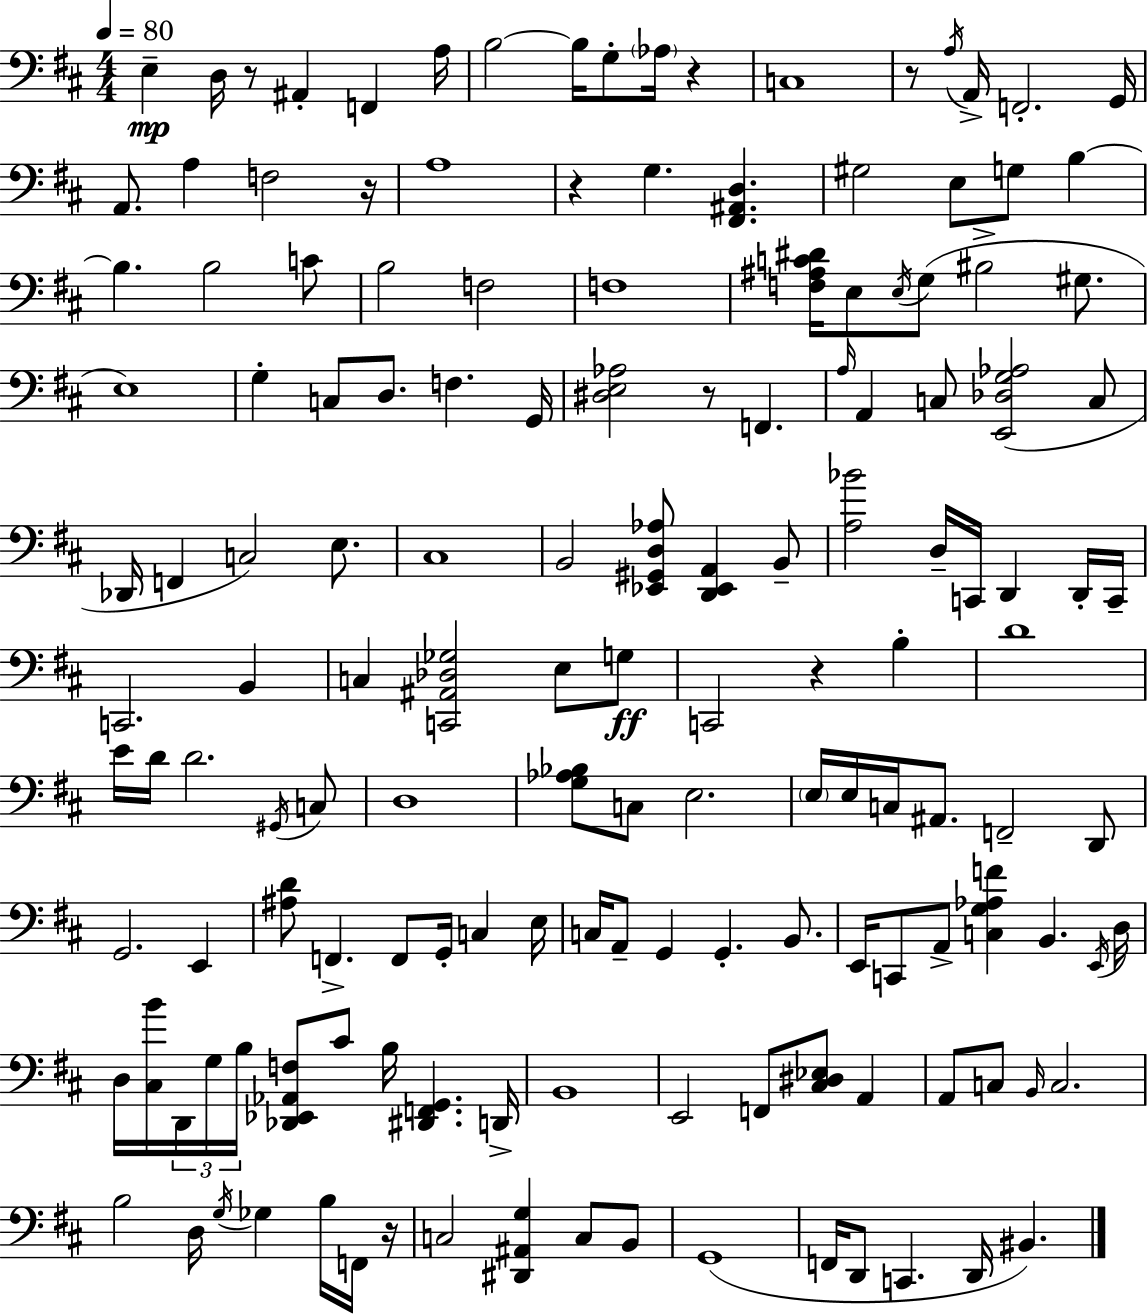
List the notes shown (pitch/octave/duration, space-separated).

E3/q D3/s R/e A#2/q F2/q A3/s B3/h B3/s G3/e Ab3/s R/q C3/w R/e {A3/s} A2/s F2/h. G2/s A2/e. A3/q F3/h R/s A3/w R/q G3/q. [F#2,A#2,D3]/q. G#3/h E3/e G3/e B3/q B3/q. B3/h C4/e B3/h F3/h F3/w [F3,A#3,C4,D#4]/s E3/e {E3/s} G3/e B#3/h G#3/e. E3/w G3/q C3/e D3/e. F3/q. G2/s [D#3,E3,Ab3]/h R/e F2/q. {A3/s} A2/q C3/e [E2,Db3,G3,Ab3]/h C3/e Db2/s F2/q C3/h E3/e. C#3/w B2/h [Eb2,G#2,D3,Ab3]/e [D2,Eb2,A2]/q B2/e [A3,Bb4]/h D3/s C2/s D2/q D2/s C2/s C2/h. B2/q C3/q [C2,A#2,Db3,Gb3]/h E3/e G3/e C2/h R/q B3/q D4/w E4/s D4/s D4/h. {G#2/s} C3/e D3/w [G3,Ab3,Bb3]/e C3/e E3/h. E3/s E3/s C3/s A#2/e. F2/h D2/e G2/h. E2/q [A#3,D4]/e F2/q. F2/e G2/s C3/q E3/s C3/s A2/e G2/q G2/q. B2/e. E2/s C2/e A2/e [C3,G3,Ab3,F4]/q B2/q. {E2/s} D3/s D3/s [C#3,B4]/s 3(D2/s G3/s B3/s) [Db2,Eb2,Ab2,F3]/e C#4/e B3/s [D#2,F2,G2]/q. D2/s B2/w E2/h F2/e [C#3,D#3,Eb3]/e A2/q A2/e C3/e {B2/s} C3/h. B3/h D3/s {G3/s} Gb3/q B3/s F2/s R/s C3/h [D#2,A#2,G3]/q C3/e B2/e G2/w F2/s D2/e C2/q. D2/s B#2/q.